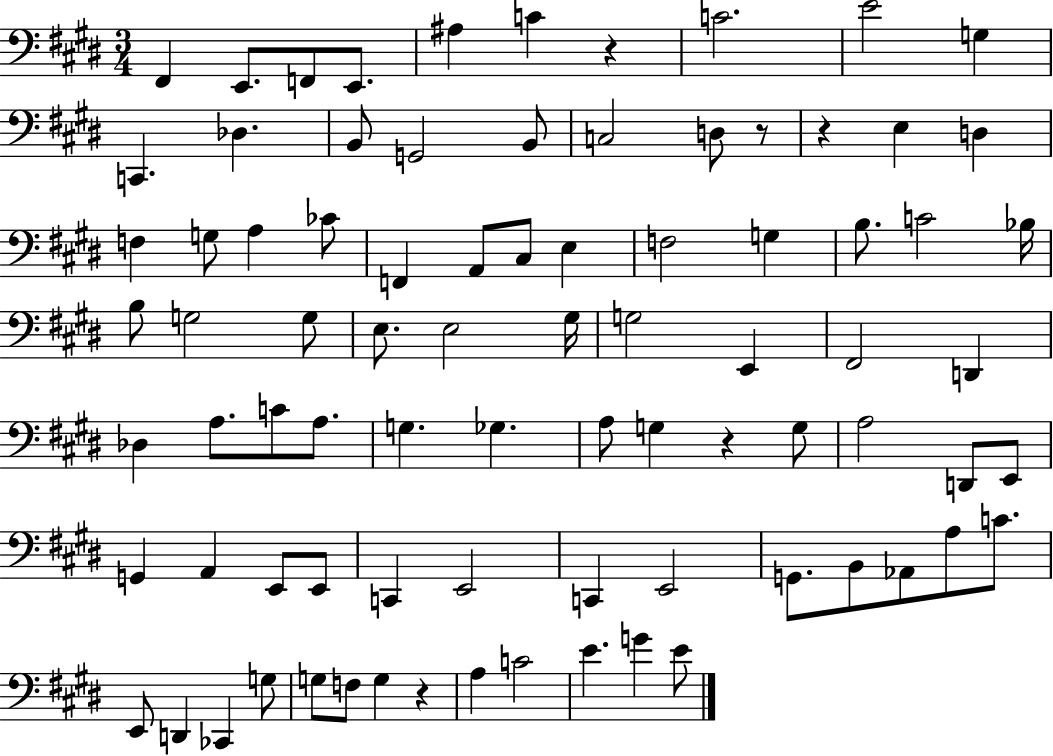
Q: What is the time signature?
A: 3/4